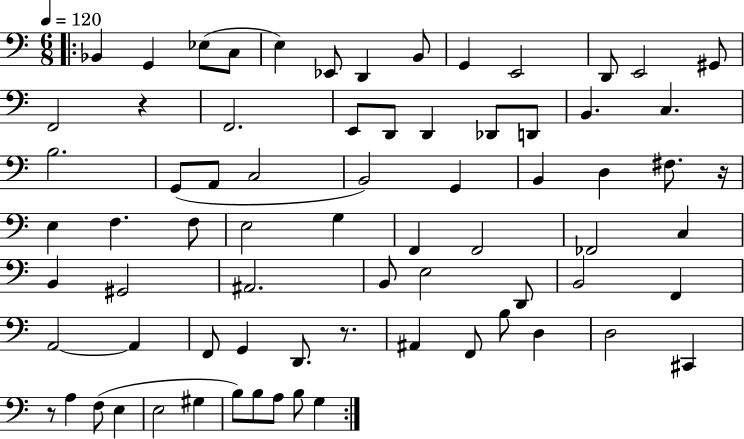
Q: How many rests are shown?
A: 4